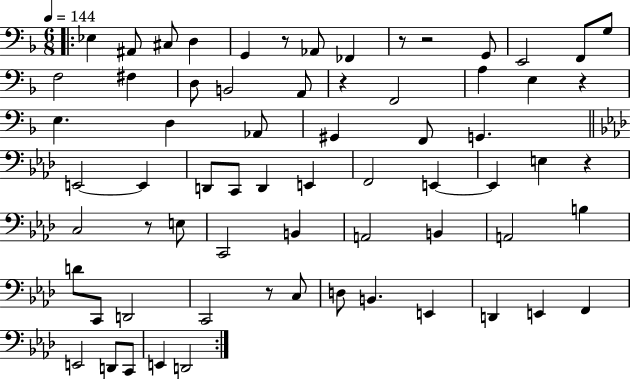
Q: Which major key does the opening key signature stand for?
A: F major